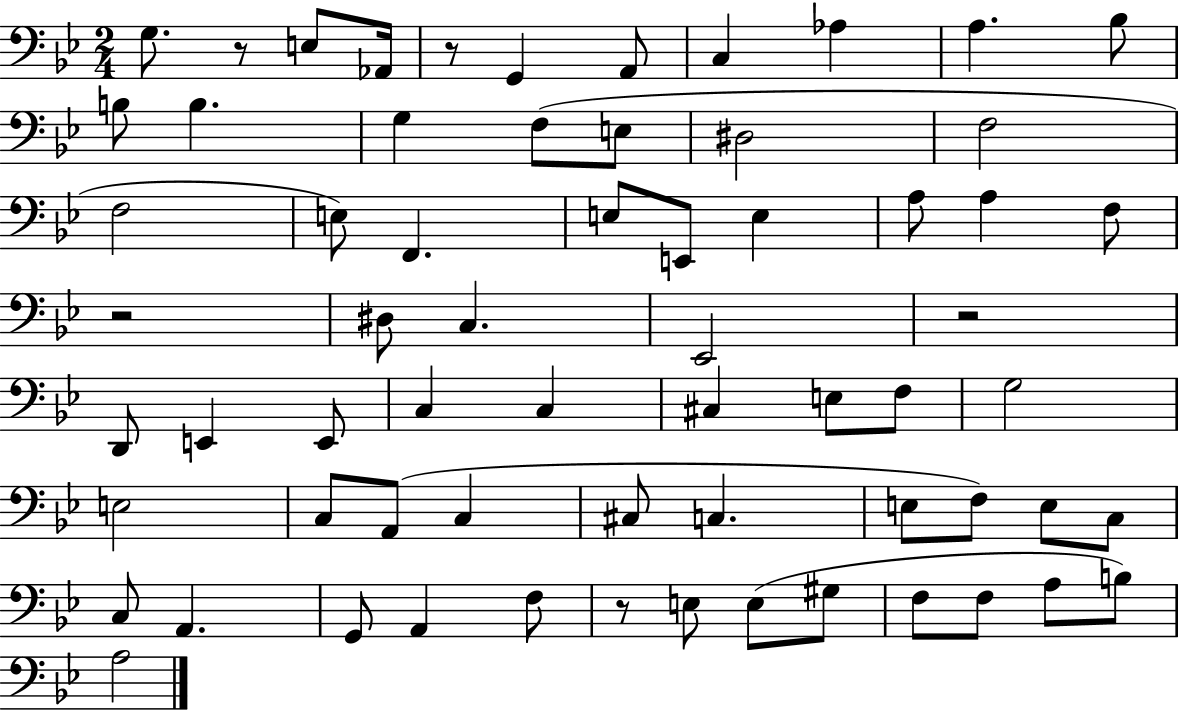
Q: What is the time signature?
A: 2/4